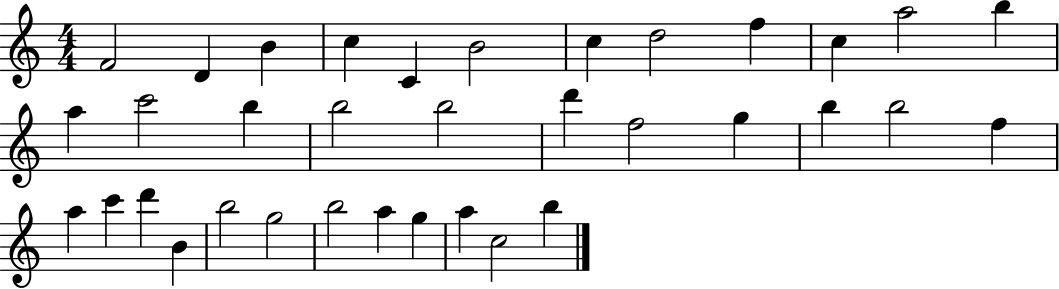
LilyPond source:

{
  \clef treble
  \numericTimeSignature
  \time 4/4
  \key c \major
  f'2 d'4 b'4 | c''4 c'4 b'2 | c''4 d''2 f''4 | c''4 a''2 b''4 | \break a''4 c'''2 b''4 | b''2 b''2 | d'''4 f''2 g''4 | b''4 b''2 f''4 | \break a''4 c'''4 d'''4 b'4 | b''2 g''2 | b''2 a''4 g''4 | a''4 c''2 b''4 | \break \bar "|."
}